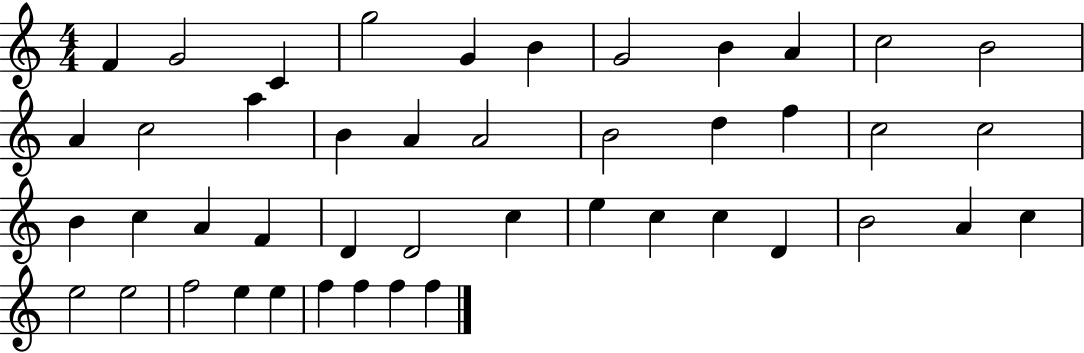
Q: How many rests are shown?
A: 0